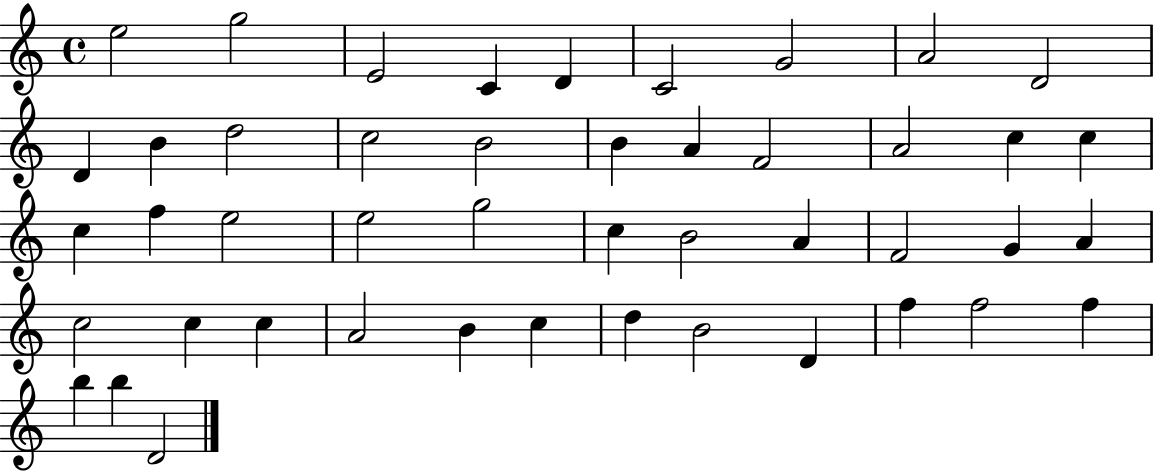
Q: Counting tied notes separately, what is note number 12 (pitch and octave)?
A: D5